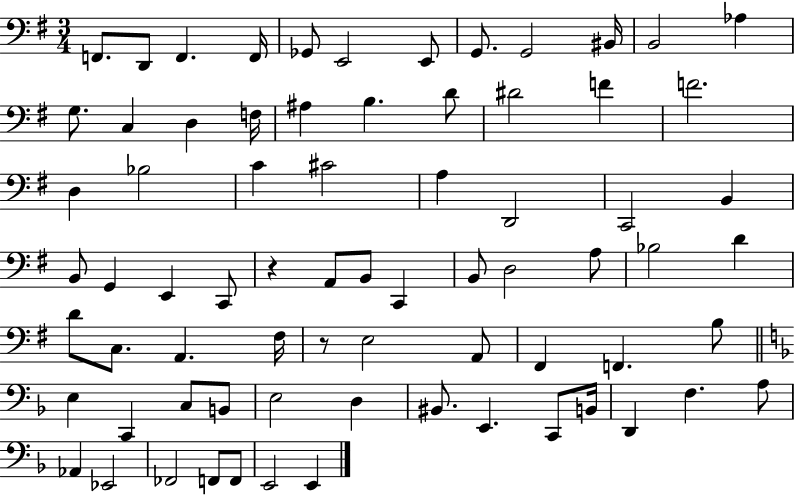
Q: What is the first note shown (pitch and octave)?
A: F2